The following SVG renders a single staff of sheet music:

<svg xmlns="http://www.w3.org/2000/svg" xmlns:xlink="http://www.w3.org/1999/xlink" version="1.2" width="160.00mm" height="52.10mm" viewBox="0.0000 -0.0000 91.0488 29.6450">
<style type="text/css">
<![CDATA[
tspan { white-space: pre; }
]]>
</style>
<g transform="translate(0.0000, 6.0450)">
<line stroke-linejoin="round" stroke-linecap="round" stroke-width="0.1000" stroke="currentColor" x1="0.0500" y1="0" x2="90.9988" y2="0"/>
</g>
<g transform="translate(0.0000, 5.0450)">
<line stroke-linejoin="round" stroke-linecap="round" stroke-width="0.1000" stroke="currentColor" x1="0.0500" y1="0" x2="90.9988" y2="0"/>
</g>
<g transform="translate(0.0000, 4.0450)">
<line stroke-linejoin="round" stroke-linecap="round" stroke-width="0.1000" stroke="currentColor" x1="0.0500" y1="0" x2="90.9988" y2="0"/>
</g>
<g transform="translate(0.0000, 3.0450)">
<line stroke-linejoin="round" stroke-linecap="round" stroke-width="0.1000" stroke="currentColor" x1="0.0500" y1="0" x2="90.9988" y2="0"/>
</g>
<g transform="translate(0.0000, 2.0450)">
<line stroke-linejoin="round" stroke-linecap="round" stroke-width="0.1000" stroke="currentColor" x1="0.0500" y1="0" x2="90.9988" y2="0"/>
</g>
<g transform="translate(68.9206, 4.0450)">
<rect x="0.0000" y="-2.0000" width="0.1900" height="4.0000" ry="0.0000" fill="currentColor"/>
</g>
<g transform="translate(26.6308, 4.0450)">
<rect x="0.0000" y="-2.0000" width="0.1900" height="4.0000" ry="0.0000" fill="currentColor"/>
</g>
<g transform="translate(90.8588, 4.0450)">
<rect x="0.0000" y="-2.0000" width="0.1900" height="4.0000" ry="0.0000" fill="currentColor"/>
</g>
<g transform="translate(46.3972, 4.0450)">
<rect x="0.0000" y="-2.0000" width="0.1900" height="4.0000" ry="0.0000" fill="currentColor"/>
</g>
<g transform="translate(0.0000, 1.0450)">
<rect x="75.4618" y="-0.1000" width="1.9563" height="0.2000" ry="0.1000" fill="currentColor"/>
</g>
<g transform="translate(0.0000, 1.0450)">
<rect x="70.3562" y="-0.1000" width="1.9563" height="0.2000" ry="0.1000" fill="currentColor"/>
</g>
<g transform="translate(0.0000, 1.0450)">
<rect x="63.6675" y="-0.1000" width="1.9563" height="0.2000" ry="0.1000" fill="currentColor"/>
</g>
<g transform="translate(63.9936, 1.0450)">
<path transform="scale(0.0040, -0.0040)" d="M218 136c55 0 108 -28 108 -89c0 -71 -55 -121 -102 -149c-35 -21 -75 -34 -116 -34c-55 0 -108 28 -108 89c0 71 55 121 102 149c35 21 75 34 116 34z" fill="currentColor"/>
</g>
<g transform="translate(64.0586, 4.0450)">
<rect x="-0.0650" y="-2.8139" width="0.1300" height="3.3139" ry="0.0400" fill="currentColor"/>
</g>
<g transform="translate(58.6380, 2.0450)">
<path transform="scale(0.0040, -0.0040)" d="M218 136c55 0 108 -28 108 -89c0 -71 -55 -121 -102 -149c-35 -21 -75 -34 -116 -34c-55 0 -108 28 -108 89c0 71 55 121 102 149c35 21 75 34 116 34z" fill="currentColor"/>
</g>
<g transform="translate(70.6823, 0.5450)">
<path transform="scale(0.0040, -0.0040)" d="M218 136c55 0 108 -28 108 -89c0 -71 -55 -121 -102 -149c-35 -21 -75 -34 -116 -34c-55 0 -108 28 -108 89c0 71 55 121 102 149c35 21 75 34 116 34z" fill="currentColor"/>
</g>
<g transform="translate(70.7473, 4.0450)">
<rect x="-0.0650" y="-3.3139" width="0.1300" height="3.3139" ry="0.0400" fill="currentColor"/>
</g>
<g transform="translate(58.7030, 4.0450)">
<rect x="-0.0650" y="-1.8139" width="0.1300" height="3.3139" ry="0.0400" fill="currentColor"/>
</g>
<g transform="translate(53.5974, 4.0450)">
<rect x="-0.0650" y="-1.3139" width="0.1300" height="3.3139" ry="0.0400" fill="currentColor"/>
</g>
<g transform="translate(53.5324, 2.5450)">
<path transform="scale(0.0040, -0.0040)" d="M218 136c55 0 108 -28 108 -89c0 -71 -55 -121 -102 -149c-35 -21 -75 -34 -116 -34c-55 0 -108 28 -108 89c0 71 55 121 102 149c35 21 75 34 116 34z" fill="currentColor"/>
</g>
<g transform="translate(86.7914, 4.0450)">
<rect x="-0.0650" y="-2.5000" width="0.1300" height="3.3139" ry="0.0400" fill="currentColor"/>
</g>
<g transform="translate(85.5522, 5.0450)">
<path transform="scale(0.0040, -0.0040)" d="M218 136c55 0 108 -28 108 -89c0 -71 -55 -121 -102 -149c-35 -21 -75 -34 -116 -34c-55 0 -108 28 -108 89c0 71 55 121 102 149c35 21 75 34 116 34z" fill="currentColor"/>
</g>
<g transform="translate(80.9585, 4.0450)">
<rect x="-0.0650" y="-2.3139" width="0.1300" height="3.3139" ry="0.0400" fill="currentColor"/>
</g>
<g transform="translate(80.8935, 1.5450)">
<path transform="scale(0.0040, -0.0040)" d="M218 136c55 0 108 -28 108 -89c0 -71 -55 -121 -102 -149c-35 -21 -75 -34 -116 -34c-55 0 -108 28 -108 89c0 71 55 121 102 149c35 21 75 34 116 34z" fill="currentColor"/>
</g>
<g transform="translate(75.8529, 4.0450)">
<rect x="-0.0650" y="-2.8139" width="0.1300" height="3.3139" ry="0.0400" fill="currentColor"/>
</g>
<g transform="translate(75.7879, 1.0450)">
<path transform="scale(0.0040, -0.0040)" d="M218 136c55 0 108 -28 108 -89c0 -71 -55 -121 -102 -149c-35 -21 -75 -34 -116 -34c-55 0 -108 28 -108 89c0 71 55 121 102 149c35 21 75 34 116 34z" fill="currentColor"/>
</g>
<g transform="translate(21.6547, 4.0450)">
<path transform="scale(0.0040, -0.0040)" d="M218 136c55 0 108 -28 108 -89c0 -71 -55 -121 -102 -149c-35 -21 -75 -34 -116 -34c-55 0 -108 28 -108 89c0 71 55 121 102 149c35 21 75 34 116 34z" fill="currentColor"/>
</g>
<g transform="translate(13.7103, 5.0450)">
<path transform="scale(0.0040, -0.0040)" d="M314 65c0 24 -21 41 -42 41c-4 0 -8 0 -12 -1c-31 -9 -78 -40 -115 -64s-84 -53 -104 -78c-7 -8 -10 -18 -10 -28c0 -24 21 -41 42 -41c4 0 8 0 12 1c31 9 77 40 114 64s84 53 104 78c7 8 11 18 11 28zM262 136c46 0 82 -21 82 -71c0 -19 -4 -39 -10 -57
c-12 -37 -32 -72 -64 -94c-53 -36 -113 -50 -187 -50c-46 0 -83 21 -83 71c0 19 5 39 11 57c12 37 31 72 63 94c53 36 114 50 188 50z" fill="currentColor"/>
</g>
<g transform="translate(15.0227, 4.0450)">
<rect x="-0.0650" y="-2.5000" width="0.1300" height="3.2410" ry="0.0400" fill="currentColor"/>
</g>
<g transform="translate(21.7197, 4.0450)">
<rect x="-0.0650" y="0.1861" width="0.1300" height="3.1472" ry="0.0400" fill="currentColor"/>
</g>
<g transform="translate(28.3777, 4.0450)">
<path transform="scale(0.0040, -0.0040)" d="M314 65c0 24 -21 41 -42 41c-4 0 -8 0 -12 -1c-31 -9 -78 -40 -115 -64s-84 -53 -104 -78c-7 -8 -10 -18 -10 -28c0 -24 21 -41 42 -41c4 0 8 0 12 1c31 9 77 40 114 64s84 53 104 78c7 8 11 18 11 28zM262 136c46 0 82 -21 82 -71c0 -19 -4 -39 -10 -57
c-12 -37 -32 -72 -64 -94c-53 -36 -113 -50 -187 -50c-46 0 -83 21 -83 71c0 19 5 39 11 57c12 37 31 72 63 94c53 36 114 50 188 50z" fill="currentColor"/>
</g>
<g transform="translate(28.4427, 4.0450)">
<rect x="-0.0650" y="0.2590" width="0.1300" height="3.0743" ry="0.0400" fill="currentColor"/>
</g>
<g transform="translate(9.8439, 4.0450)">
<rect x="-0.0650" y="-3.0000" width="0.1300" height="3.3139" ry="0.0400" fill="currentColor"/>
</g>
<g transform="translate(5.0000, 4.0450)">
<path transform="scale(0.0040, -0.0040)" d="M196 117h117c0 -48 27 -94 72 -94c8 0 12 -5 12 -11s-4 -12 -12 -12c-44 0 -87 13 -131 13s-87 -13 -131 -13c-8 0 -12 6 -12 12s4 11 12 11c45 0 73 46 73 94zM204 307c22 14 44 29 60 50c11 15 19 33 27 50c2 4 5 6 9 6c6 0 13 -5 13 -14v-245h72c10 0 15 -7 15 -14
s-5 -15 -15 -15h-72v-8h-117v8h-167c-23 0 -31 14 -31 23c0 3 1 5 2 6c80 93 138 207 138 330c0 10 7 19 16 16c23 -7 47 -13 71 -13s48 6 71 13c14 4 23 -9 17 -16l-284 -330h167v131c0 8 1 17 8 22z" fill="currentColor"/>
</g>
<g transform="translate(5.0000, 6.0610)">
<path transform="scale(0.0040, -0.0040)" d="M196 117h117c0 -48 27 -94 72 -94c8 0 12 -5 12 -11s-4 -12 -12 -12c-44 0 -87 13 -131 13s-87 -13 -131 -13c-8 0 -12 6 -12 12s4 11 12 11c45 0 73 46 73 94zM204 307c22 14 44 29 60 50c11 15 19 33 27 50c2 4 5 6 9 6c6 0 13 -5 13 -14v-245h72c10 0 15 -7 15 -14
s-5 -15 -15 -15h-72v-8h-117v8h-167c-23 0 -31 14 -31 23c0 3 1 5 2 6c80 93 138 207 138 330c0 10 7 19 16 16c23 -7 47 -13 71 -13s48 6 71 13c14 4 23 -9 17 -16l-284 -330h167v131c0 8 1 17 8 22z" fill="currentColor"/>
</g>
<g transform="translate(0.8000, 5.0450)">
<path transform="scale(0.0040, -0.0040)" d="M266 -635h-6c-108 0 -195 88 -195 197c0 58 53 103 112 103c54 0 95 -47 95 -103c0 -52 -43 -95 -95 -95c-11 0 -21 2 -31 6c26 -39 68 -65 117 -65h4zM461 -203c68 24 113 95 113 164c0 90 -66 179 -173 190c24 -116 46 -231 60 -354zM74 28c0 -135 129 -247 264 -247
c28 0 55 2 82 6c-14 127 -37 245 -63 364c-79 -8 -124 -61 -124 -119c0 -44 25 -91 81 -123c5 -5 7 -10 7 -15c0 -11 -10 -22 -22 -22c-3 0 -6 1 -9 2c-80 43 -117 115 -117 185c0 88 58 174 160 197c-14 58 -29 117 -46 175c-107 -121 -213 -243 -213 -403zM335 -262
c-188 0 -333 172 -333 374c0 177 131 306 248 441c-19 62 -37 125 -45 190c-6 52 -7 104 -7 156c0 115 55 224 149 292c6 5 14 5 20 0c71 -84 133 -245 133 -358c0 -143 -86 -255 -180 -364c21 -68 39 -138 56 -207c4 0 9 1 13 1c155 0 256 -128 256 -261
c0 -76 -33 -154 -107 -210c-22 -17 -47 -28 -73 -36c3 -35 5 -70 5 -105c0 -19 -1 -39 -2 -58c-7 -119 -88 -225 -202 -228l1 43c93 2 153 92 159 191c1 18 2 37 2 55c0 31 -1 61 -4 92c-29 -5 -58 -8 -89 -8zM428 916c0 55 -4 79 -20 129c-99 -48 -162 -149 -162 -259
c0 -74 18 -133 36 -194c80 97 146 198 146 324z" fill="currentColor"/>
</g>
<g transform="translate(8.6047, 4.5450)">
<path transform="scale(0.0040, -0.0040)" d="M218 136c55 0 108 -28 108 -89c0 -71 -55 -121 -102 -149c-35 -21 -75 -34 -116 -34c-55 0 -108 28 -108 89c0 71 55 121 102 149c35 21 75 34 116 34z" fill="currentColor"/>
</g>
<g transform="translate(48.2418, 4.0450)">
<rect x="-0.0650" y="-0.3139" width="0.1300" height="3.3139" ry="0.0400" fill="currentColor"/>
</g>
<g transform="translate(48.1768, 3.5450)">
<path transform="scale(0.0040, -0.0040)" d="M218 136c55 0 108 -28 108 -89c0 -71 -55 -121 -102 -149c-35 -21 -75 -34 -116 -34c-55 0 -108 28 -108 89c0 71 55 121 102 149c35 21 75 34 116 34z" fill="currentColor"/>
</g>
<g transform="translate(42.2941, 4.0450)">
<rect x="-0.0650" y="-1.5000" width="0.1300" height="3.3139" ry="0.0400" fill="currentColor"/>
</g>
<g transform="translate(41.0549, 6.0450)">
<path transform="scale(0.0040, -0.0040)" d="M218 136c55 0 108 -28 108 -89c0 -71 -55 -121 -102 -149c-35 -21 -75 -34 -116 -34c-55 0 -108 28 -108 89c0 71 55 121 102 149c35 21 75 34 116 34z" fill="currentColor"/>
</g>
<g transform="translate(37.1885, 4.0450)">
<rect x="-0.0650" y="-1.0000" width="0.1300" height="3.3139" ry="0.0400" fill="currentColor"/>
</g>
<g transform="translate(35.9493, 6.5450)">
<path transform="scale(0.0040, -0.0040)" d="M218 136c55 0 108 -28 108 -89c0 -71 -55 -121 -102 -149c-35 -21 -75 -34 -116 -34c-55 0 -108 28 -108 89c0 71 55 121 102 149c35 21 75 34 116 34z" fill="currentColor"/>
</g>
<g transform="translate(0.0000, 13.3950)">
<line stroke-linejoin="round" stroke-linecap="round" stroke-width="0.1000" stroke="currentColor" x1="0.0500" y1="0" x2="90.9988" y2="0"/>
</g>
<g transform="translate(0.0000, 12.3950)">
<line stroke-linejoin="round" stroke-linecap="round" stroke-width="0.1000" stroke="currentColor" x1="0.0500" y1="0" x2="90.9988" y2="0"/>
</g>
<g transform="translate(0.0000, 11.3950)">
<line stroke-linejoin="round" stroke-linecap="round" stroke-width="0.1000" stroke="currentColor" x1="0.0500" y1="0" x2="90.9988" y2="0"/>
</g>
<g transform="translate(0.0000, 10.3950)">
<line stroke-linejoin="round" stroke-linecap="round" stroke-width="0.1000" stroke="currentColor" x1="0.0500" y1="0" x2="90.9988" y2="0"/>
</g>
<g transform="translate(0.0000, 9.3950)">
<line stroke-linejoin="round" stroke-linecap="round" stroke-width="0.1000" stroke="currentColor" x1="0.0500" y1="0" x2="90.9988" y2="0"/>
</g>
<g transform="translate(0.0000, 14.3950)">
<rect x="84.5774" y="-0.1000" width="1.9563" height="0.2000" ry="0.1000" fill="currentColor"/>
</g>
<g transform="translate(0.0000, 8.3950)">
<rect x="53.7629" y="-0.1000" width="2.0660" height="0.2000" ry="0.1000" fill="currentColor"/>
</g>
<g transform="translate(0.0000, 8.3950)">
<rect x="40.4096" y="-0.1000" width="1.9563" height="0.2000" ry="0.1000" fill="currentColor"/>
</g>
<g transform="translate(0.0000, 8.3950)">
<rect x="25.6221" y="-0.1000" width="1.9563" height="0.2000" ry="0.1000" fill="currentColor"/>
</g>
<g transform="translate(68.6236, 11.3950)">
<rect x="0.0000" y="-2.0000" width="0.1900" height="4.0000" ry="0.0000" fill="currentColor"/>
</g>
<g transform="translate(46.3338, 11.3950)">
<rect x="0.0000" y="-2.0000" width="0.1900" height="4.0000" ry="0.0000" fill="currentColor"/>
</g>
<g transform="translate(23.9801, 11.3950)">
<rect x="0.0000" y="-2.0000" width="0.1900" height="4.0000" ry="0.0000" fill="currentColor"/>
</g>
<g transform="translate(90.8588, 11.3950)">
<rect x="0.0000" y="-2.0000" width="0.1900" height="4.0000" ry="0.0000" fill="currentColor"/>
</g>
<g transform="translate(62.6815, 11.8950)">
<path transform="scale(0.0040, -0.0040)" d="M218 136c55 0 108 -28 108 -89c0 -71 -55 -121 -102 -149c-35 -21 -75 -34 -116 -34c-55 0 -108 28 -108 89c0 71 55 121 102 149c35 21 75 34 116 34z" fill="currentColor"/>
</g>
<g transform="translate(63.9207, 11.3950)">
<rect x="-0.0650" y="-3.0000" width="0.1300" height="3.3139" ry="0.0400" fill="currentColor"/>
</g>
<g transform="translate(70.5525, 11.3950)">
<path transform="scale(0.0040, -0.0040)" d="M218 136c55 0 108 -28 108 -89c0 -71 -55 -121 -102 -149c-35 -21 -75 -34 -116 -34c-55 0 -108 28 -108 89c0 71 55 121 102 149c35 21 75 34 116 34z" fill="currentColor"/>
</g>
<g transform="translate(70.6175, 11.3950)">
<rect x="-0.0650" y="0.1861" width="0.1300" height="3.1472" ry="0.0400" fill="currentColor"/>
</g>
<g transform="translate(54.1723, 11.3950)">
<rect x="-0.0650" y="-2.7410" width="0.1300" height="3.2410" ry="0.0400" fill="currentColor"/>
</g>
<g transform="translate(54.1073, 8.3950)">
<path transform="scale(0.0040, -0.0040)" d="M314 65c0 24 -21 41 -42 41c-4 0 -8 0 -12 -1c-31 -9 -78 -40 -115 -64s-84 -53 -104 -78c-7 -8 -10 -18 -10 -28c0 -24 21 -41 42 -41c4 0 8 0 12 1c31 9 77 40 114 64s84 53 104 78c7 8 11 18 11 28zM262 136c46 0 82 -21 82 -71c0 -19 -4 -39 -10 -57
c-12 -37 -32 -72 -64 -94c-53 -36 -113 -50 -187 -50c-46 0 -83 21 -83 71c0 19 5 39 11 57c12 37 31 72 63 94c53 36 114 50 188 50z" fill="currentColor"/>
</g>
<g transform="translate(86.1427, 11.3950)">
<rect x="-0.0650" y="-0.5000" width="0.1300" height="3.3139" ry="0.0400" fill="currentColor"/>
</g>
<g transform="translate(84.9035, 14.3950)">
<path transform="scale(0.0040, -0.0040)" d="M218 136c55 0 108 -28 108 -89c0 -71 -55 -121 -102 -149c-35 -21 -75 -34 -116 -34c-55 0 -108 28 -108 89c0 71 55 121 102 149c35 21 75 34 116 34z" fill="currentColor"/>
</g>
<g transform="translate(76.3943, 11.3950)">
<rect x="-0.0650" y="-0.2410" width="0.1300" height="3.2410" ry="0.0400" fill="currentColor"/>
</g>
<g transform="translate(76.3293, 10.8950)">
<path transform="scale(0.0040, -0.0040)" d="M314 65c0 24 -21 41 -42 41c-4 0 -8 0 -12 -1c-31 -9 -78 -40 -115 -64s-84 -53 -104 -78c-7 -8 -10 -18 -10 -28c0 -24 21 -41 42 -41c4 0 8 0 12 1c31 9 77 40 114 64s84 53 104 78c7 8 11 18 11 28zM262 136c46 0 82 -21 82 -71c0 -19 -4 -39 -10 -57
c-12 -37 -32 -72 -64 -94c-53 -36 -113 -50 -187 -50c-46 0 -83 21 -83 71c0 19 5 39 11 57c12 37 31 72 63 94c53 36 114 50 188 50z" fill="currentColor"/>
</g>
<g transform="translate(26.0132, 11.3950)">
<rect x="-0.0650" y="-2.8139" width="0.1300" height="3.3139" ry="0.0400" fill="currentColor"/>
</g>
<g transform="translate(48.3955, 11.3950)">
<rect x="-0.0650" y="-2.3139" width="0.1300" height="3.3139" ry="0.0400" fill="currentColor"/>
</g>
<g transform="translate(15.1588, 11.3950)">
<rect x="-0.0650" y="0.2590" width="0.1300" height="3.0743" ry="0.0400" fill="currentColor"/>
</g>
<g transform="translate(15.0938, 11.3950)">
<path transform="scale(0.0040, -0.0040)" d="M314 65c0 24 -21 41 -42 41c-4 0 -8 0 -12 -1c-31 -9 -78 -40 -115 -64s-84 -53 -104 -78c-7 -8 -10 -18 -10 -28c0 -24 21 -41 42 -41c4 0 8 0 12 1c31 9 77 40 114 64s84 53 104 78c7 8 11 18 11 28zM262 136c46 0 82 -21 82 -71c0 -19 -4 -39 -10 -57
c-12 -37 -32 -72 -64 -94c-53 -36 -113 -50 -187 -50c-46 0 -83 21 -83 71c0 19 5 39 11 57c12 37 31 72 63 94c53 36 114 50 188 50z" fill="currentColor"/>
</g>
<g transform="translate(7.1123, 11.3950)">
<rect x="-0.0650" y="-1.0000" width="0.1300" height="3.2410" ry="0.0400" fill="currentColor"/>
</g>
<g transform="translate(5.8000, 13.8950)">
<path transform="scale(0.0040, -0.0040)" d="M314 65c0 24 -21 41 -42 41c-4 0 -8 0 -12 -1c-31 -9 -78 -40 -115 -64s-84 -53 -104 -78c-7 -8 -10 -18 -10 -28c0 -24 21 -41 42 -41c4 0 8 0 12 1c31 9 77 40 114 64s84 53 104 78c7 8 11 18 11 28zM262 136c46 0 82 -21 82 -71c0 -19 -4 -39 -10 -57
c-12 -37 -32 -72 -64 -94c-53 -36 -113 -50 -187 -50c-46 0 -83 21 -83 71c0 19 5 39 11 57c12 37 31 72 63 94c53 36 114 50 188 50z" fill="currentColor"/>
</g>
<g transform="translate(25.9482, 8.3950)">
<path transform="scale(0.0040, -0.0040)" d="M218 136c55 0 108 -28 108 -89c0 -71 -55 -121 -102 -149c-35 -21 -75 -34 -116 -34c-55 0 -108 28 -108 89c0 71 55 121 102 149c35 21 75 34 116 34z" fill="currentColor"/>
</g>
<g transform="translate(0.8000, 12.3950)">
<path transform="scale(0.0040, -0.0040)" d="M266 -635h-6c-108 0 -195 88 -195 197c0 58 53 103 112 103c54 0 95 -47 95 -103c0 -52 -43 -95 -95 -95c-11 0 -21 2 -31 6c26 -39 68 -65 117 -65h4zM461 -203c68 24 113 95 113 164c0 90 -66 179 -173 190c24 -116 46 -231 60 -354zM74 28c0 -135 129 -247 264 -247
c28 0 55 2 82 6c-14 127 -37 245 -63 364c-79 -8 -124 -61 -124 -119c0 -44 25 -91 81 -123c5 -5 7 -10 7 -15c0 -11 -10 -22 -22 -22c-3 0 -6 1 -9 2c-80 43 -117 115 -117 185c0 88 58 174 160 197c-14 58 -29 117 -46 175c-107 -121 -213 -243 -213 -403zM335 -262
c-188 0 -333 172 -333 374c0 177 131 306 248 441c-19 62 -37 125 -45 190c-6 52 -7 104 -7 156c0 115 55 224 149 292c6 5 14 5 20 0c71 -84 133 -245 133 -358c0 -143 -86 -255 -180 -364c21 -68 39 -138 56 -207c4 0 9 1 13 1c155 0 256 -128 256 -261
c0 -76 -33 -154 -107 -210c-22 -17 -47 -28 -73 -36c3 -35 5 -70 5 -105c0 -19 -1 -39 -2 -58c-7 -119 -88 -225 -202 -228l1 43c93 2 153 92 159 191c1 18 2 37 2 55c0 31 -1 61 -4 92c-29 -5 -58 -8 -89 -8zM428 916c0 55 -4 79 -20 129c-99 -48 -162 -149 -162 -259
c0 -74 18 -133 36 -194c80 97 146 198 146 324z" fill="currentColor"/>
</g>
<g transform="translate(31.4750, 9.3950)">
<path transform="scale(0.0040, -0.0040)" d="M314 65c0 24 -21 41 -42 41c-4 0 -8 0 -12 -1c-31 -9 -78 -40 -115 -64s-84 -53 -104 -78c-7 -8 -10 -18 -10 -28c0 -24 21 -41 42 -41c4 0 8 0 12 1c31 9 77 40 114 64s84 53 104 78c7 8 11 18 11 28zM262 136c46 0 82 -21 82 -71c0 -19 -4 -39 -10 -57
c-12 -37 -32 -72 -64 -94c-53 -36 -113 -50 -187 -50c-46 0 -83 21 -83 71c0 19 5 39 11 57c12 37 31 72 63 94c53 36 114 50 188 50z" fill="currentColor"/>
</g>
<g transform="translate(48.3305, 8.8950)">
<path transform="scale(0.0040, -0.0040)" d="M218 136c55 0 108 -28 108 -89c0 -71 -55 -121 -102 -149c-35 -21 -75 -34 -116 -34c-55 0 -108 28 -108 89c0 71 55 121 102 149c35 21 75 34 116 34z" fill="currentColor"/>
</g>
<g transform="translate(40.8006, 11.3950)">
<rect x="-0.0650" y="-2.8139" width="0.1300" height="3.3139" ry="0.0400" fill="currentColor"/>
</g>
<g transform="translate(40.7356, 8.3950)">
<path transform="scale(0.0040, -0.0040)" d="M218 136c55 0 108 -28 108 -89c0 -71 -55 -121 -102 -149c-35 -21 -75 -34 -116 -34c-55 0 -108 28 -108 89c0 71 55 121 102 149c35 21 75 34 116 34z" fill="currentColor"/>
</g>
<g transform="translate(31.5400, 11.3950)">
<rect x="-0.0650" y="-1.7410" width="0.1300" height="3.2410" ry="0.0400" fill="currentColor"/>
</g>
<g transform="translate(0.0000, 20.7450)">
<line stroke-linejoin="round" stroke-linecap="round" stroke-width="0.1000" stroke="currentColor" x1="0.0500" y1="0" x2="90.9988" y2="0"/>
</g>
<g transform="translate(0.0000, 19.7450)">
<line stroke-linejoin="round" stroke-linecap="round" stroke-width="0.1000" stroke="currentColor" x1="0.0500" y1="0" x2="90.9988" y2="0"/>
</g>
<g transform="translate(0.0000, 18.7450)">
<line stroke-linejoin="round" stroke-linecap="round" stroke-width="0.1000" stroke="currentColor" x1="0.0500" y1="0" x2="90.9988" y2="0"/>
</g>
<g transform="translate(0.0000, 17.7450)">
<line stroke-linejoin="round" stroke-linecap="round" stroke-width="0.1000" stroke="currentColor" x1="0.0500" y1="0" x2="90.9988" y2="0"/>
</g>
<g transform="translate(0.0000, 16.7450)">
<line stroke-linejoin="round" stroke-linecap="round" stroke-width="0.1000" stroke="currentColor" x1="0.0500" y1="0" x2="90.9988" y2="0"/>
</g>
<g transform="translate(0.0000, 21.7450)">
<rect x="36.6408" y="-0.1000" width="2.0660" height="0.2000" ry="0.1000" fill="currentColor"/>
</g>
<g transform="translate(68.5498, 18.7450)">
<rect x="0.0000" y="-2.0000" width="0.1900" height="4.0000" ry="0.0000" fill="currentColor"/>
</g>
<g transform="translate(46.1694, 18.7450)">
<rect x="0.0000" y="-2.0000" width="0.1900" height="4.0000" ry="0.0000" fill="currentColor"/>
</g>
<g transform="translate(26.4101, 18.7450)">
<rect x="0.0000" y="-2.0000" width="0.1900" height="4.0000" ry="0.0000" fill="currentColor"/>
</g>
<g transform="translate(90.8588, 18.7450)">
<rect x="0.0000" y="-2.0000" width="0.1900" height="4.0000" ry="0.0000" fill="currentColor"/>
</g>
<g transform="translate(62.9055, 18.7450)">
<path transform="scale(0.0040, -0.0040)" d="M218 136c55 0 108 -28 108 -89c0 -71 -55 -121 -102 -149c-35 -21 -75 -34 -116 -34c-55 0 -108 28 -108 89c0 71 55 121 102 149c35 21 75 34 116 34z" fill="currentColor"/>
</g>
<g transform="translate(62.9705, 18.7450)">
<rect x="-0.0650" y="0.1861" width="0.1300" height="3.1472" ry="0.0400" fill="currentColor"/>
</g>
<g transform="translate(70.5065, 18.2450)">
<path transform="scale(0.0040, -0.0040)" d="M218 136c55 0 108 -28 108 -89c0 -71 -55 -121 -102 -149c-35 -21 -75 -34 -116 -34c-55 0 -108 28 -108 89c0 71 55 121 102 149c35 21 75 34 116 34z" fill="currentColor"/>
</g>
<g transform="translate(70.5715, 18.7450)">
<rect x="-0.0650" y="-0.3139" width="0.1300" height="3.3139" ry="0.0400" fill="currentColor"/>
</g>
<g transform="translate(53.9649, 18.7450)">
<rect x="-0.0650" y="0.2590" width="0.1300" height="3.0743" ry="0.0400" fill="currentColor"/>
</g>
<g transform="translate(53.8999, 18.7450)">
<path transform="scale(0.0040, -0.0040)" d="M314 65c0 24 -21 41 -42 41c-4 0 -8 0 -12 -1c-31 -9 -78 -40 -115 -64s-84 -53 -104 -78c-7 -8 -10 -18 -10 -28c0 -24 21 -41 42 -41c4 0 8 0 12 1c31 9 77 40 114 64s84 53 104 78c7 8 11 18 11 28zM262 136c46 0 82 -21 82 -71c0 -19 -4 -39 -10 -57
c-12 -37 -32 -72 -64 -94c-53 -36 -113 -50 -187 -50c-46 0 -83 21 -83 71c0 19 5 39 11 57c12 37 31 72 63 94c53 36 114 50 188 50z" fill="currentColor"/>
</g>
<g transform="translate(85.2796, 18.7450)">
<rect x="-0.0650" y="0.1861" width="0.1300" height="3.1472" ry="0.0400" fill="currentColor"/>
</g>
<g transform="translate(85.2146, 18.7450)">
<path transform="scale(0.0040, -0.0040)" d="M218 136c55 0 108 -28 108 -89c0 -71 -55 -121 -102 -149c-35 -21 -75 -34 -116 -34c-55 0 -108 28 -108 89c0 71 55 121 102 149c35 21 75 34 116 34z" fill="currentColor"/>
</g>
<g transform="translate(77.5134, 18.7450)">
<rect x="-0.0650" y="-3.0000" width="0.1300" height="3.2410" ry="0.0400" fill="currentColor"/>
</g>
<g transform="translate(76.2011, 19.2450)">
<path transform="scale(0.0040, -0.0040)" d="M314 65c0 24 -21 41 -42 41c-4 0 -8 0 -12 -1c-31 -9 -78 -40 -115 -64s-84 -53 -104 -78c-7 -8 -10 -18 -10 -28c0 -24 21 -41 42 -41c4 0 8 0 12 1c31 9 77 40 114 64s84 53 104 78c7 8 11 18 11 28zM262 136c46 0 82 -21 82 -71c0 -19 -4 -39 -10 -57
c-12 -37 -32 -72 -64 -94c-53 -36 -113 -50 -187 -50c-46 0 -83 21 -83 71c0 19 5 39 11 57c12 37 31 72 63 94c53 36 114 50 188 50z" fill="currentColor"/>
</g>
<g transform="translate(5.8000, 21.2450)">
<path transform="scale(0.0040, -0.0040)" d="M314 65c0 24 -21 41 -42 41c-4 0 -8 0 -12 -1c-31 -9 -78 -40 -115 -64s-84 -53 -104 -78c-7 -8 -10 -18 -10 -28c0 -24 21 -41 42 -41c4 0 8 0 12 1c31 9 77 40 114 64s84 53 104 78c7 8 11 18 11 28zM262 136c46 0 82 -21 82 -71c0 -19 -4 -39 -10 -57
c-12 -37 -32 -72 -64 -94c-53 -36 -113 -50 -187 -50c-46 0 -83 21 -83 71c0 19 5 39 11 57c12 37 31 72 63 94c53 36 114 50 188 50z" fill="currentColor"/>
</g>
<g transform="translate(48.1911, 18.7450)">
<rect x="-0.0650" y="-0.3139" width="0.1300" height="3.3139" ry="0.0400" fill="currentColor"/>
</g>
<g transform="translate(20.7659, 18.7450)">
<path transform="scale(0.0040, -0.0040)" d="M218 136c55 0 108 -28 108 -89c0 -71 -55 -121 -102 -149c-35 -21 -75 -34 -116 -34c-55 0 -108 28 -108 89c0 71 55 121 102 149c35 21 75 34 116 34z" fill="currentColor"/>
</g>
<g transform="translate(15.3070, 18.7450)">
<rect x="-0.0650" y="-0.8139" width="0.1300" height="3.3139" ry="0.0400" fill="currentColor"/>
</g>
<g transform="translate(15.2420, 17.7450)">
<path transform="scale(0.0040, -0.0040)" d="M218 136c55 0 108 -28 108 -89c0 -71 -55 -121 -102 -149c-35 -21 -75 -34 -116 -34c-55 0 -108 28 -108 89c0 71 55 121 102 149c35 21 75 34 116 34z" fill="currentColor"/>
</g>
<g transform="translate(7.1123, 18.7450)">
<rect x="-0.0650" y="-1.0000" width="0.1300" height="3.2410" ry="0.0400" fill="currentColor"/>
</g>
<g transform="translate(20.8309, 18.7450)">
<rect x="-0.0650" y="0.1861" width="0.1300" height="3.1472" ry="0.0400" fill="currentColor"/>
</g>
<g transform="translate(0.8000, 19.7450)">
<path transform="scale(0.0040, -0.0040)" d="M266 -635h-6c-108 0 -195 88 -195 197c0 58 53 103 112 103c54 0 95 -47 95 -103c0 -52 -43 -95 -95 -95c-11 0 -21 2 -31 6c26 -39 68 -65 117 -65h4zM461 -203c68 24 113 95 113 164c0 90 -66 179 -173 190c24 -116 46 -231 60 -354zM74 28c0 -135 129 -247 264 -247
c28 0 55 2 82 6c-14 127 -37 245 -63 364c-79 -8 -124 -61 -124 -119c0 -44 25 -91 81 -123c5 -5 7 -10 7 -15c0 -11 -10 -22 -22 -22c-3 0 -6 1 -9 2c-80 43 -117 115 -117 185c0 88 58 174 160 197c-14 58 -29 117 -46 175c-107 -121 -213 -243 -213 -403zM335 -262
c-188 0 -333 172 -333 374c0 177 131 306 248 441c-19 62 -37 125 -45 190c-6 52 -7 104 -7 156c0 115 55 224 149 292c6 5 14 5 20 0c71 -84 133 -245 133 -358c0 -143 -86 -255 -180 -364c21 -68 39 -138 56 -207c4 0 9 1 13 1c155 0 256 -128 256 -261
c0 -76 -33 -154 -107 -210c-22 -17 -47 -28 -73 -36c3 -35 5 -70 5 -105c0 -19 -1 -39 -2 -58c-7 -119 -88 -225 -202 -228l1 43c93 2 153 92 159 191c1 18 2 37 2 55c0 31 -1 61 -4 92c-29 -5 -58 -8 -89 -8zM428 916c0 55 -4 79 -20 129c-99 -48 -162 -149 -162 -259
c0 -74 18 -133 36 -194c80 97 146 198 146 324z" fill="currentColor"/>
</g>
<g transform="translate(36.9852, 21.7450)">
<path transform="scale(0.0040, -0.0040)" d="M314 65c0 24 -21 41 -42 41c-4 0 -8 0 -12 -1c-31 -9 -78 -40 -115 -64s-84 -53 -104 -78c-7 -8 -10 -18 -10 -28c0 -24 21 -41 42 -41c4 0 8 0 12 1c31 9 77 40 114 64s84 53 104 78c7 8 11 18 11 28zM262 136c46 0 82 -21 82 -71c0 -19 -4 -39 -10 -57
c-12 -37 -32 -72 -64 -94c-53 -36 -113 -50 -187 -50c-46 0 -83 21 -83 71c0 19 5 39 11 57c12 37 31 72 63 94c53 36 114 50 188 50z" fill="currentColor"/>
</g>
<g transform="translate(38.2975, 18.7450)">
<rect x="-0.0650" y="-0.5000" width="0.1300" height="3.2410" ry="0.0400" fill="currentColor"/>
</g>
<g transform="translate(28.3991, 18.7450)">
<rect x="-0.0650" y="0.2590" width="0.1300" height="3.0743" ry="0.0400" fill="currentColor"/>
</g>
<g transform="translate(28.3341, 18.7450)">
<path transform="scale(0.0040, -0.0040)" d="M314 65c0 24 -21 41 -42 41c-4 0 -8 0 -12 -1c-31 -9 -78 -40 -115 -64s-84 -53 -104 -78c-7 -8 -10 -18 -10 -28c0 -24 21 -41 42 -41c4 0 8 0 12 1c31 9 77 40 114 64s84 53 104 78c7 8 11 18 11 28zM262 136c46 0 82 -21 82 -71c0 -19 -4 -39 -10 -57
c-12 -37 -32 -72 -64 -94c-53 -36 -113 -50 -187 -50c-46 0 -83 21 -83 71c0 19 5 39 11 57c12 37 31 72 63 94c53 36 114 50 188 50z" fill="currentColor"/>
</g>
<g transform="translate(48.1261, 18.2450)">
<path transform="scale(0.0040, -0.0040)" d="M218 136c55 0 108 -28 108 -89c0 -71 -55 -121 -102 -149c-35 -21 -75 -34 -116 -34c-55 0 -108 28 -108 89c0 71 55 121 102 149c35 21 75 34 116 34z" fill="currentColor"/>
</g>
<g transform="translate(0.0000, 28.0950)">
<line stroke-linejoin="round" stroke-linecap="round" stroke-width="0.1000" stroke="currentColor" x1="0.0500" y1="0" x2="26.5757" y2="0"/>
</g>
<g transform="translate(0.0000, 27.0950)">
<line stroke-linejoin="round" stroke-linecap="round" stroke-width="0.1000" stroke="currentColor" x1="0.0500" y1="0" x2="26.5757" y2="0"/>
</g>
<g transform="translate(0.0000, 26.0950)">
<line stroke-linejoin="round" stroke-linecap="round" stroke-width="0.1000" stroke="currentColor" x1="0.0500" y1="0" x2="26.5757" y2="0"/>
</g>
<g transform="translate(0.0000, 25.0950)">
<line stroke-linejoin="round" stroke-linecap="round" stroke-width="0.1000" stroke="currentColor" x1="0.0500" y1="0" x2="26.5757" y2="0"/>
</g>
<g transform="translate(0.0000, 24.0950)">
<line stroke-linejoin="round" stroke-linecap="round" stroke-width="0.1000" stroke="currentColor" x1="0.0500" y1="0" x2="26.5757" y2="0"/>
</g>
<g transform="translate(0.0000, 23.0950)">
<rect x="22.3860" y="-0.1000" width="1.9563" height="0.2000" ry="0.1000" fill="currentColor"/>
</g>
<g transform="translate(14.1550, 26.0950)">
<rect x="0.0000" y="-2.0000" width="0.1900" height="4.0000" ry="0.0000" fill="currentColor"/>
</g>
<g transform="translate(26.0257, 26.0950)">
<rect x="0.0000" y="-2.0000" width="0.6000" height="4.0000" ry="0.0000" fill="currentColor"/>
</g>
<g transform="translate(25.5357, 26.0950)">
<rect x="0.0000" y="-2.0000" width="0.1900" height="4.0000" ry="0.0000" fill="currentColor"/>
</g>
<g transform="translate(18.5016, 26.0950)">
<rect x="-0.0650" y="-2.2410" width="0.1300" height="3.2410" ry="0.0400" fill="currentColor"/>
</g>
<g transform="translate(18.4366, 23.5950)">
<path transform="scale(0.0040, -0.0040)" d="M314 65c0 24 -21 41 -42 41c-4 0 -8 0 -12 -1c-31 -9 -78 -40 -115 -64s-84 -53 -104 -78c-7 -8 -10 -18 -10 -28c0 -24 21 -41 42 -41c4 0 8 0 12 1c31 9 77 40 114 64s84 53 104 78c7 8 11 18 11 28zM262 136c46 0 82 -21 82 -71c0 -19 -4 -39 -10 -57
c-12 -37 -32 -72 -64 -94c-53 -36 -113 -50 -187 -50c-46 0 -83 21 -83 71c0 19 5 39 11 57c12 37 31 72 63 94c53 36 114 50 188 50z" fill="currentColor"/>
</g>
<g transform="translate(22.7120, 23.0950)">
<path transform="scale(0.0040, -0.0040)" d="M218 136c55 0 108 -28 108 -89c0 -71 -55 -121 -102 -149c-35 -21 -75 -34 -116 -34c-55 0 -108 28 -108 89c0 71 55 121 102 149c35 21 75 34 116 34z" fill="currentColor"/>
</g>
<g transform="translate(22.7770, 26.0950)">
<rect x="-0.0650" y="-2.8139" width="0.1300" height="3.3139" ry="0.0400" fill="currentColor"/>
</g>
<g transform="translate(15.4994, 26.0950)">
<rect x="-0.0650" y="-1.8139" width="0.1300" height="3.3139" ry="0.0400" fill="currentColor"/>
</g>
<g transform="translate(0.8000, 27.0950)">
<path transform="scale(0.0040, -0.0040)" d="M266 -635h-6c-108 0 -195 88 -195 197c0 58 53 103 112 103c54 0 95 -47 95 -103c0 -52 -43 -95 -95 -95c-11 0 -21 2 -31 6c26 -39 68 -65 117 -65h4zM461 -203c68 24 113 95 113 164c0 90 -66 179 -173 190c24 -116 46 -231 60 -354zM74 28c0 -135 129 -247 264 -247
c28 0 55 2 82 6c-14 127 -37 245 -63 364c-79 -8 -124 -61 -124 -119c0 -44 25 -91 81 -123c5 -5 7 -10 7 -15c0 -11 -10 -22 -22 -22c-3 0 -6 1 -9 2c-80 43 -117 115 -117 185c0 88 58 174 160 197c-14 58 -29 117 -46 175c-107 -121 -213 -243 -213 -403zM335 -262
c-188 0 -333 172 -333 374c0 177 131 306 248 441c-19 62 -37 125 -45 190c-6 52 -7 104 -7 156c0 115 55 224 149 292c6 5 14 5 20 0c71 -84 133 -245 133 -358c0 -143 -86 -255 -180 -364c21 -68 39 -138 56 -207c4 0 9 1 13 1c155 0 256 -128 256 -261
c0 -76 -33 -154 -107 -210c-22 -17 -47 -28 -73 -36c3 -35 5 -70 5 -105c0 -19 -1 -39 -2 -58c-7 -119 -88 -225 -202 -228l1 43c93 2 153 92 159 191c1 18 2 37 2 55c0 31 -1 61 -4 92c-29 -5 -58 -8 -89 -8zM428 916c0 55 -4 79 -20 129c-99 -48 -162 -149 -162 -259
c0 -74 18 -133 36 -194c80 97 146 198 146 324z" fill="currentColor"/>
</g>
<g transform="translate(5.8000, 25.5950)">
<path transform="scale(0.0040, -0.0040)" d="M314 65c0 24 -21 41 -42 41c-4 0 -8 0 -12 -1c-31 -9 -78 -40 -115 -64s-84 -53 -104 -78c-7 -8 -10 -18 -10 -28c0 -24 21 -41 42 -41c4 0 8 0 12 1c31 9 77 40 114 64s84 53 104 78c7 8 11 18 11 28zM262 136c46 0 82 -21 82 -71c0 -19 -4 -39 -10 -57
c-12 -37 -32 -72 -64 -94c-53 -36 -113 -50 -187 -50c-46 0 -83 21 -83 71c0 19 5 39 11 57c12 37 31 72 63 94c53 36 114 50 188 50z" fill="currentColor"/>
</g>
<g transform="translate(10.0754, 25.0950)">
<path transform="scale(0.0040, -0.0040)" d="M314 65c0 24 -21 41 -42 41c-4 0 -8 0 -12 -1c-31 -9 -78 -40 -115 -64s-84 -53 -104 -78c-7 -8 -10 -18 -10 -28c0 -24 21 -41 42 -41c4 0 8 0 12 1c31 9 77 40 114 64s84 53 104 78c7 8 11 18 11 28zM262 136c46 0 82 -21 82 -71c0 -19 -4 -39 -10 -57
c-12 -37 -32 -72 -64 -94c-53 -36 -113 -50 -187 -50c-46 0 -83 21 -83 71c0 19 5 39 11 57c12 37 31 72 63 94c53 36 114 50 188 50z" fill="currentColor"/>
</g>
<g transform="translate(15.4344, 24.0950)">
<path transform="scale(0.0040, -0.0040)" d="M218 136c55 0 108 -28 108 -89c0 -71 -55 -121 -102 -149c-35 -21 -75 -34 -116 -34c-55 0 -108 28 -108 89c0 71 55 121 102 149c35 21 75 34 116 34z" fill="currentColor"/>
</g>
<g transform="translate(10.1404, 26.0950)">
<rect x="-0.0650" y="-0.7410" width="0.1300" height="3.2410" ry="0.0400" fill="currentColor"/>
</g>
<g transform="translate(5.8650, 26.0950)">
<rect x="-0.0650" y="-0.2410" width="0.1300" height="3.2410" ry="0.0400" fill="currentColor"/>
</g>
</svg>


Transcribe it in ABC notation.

X:1
T:
M:4/4
L:1/8
K:C
A2 G4 B2 | B4 D2 E2 | c2 e2 f2 a2 | b2 a2 g2 G2 |
D4 B4 | a2 f4 a2 | g2 a4 A2 | B2 c4 C2 |
D4 d2 B2 | B4 C4 | c2 B4 B2 | c2 A4 B2 |
c4 d4 | f2 g4 a2 |]